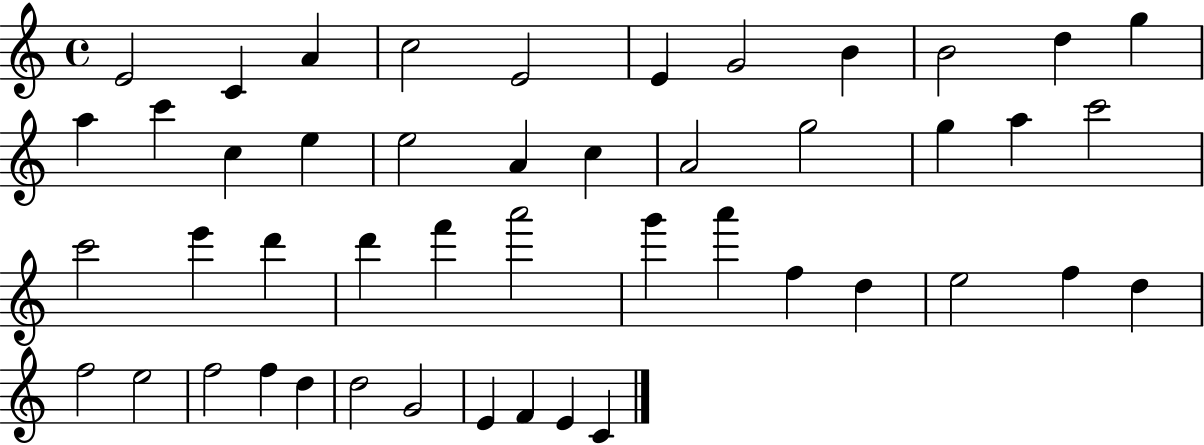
E4/h C4/q A4/q C5/h E4/h E4/q G4/h B4/q B4/h D5/q G5/q A5/q C6/q C5/q E5/q E5/h A4/q C5/q A4/h G5/h G5/q A5/q C6/h C6/h E6/q D6/q D6/q F6/q A6/h G6/q A6/q F5/q D5/q E5/h F5/q D5/q F5/h E5/h F5/h F5/q D5/q D5/h G4/h E4/q F4/q E4/q C4/q